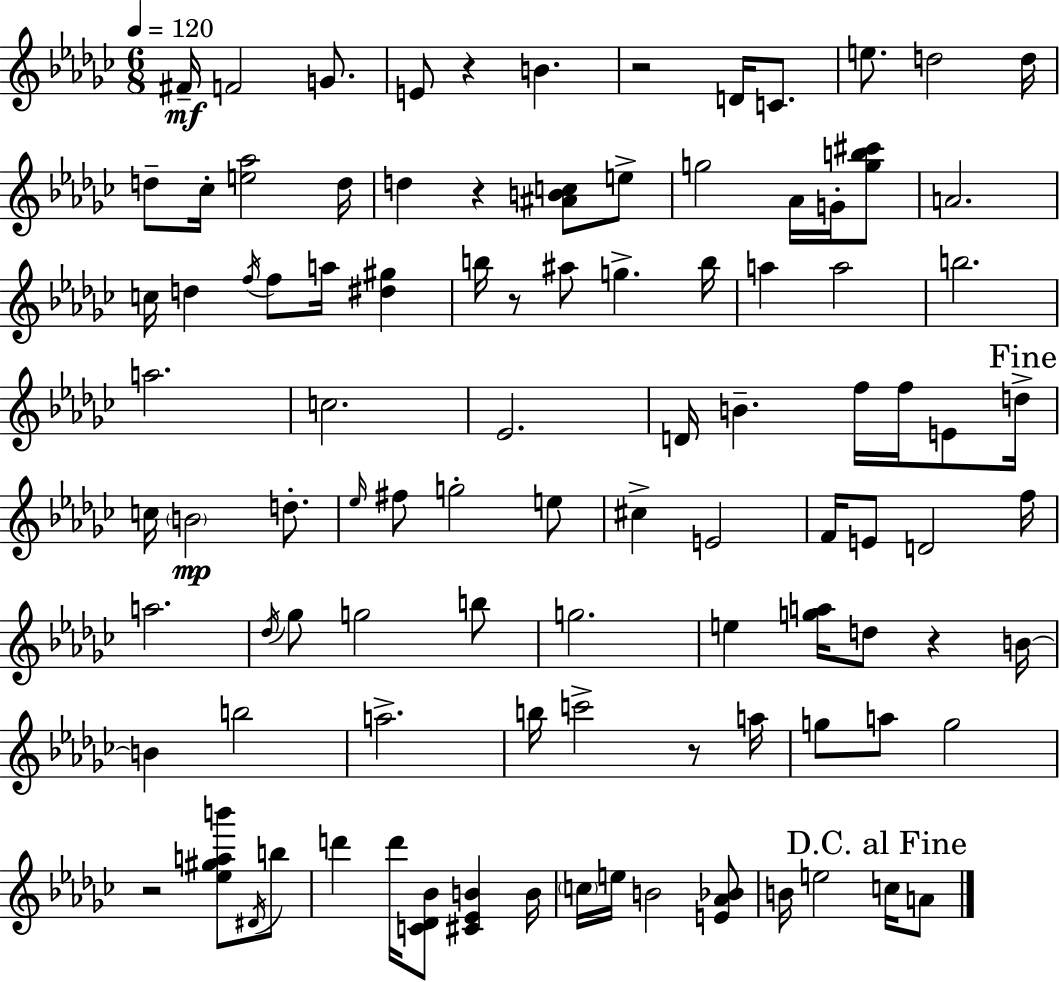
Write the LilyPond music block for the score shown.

{
  \clef treble
  \numericTimeSignature
  \time 6/8
  \key ees \minor
  \tempo 4 = 120
  fis'16--\mf f'2 g'8. | e'8 r4 b'4. | r2 d'16 c'8. | e''8. d''2 d''16 | \break d''8-- ces''16-. <e'' aes''>2 d''16 | d''4 r4 <ais' b' c''>8 e''8-> | g''2 aes'16 g'16-. <g'' b'' cis'''>8 | a'2. | \break c''16 d''4 \acciaccatura { f''16 } f''8 a''16 <dis'' gis''>4 | b''16 r8 ais''8 g''4.-> b''16 | a''4 a''2 | b''2. | \break a''2. | c''2. | ees'2. | d'16 b'4.-- f''16 f''16 e'8 d''16-> | \break \once \override Score.RehearsalMark.break-visibility = #begin-of-line-invisible \once \override Score.RehearsalMark.self-alignment-X = #RIGHT \mark "Fine" c''16 \parenthesize b'2\mp d''8.-. | \grace { ees''16 } fis''8 g''2-. e''8 | cis''4-> e'2 | f'16 e'8 d'2 f''16 | \break a''2. | \acciaccatura { des''16 } ges''8 g''2 b''8 | g''2. | e''4 <g'' a''>16 d''8 r4 b'16~ | \break b'4 b''2 | a''2.-> | b''16 c'''2-> r8 a''16 | g''8 a''8 g''2 | \break r2 <ees'' gis'' a'' b'''>8 \acciaccatura { dis'16 } b''8 | d'''4 d'''16 <c' des' bes'>8 <cis' ees' b'>4 b'16 | \parenthesize c''16 e''16 b'2 <e' aes' bes'>8 | b'16 e''2 c''16 a'8 | \break \once \override Score.RehearsalMark.break-visibility = #begin-of-line-invisible \once \override Score.RehearsalMark.self-alignment-X = #RIGHT \mark "D.C. al Fine" \bar "|."
}